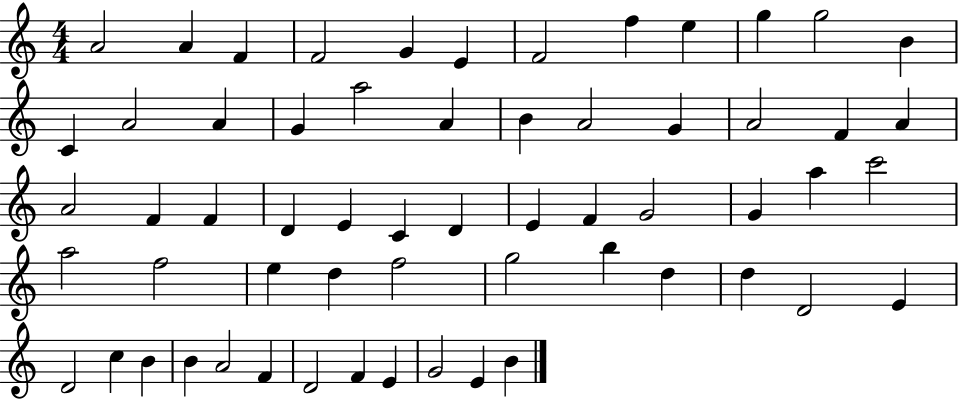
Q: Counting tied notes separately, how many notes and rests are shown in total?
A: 60